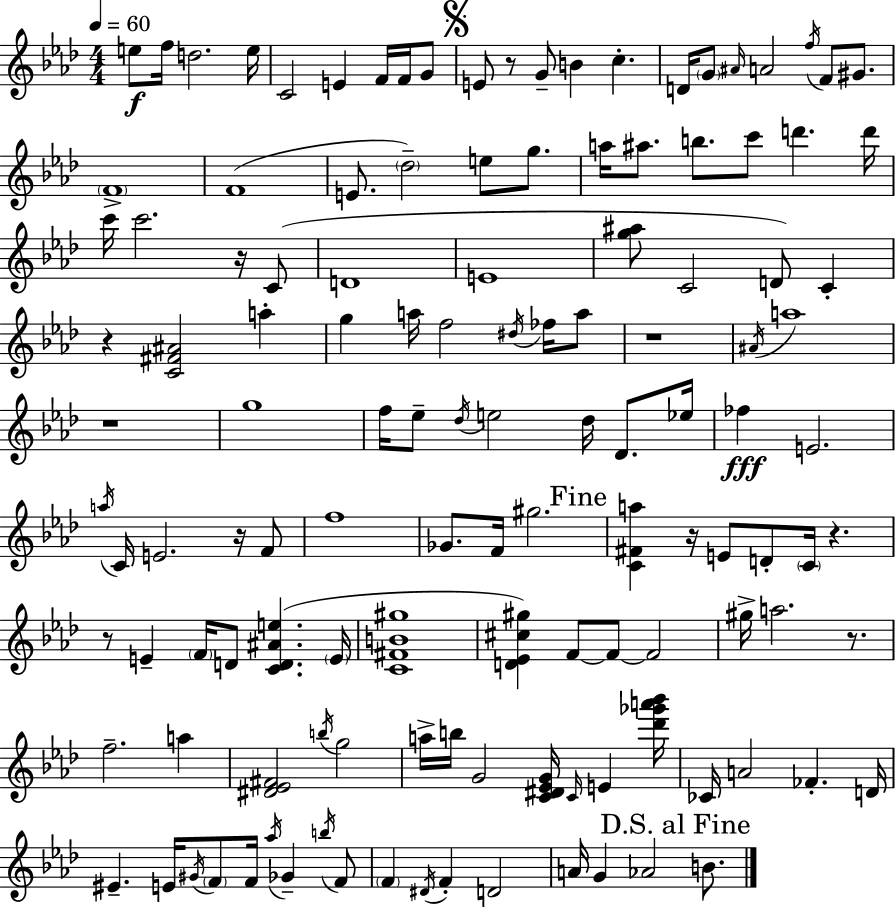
{
  \clef treble
  \numericTimeSignature
  \time 4/4
  \key f \minor
  \tempo 4 = 60
  e''8\f f''16 d''2. e''16 | c'2 e'4 f'16 f'16 g'8 | \mark \markup { \musicglyph "scripts.segno" } e'8 r8 g'8-- b'4 c''4.-. | d'16 \parenthesize g'8 \grace { ais'16 } a'2 \acciaccatura { f''16 } f'8 gis'8. | \break \parenthesize f'1-> | f'1( | e'8. \parenthesize des''2--) e''8 g''8. | a''16 ais''8. b''8. c'''8 d'''4. d'''16 | \break c'''16 c'''2. r16 c'8( | d'1 | e'1 | <g'' ais''>8 c'2 d'8) c'4-. | \break r4 <c' fis' ais'>2 a''4-. | g''4 a''16 f''2 \acciaccatura { dis''16 } fes''16 a''8 | r1 | \acciaccatura { ais'16 } a''1 | \break r1 | g''1 | f''16 ees''8-- \acciaccatura { des''16 } e''2 des''16 des'8. ees''16 | fes''4\fff e'2. | \break \acciaccatura { a''16 } c'16 e'2. r16 f'8 | f''1 | ges'8. f'16 gis''2. | \once \override Score.RehearsalMark.break-visibility = #begin-of-line-invisible \once \override Score.RehearsalMark.self-alignment-X = #RIGHT \mark "Fine" <c' fis' a''>4 r16 e'8 d'8-. \parenthesize c'16 r4. | \break r8 e'4-- \parenthesize f'16 d'8 <c' d' ais' e''>4.( \parenthesize e'16 | <c' fis' b' gis''>1 | <d' ees' cis'' gis''>4) f'8~ f'8~ f'2 | gis''16-> a''2. r8. | \break f''2.-- a''4 | <dis' ees' fis'>2 \acciaccatura { b''16 } g''2 | a''16-> b''16 g'2 <c' dis' ees' g'>16 \grace { c'16 } e'4 <des''' ges''' a''' bes'''>16 | ces'16 a'2 fes'4.-. d'16 | \break eis'4.-- e'16 \acciaccatura { gis'16 } \parenthesize f'8 f'16 \acciaccatura { aes''16 } ges'4-- \acciaccatura { b''16 } f'8 | \parenthesize f'4 \acciaccatura { dis'16 } f'4-. d'2 | a'16 g'4 aes'2 b'8. | \once \override Score.RehearsalMark.break-visibility = #begin-of-line-invisible \once \override Score.RehearsalMark.self-alignment-X = #RIGHT \mark "D.S. al Fine" \bar "|."
}